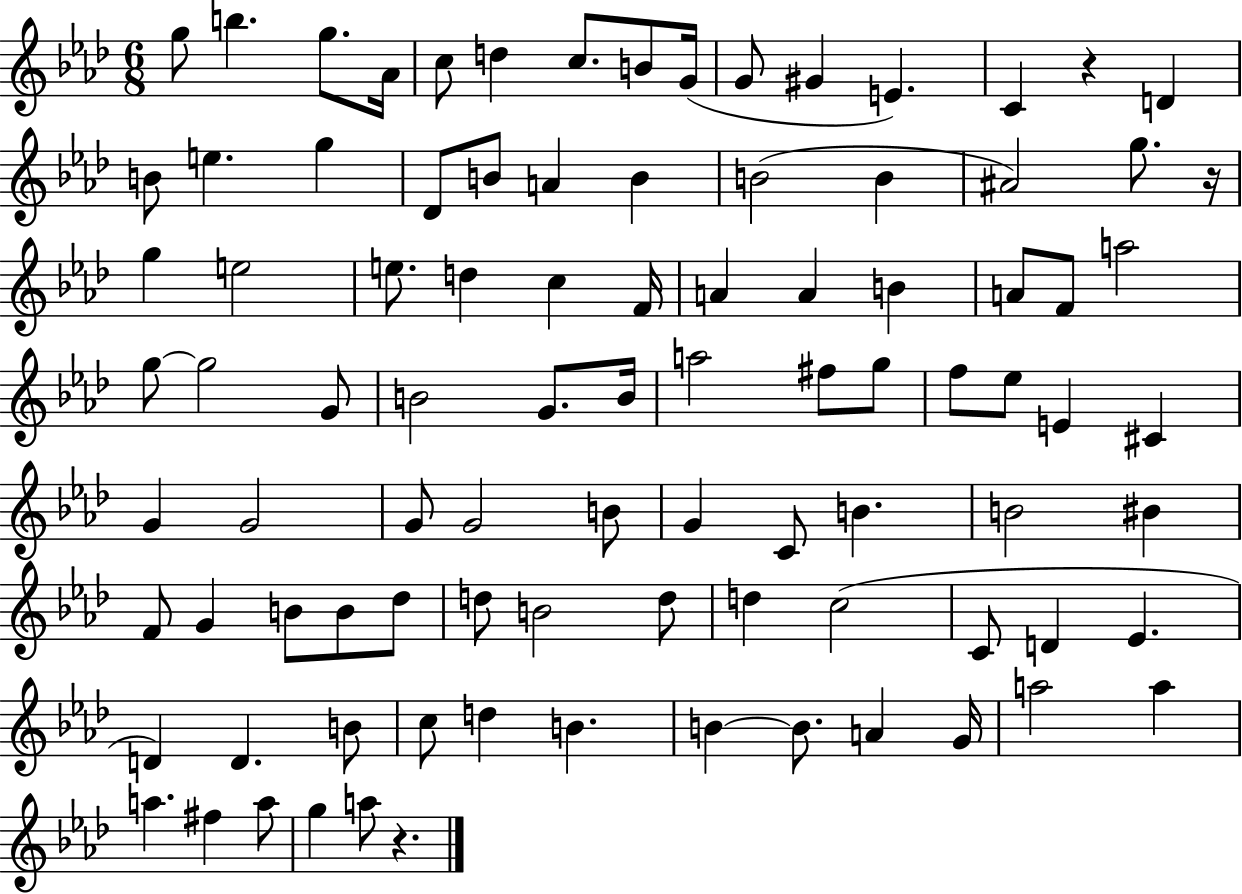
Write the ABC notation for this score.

X:1
T:
M:6/8
L:1/8
K:Ab
g =b3 g3/2 A/2 | c =d2 c3/2 =B (G/2 | G ^G2 =E3) | C2 z2 =D2 |
=B =e3 g2 | D =B =A2 =B2 | (=B4 =B2 | ^A4) g3/2 z/2 |
g2 =e4 | =e3/2 =d2 c2 F/2 | =A2 =A2 =B2 | =A F =a4 |
g- g4 G | =B4 G3/2 =B/2 | =a4 ^f g | f e =E2 ^C2 |
G2 G4 | G G4 =B | G2 C =B3 | =B4 ^B2 |
F G2 =B =B d | =d =B4 =d | =d2 (c4 | C =D2 E3 |
=D2) =D3 =B | c =d2 =B3 | =B2- =B3/2 =A2 G/2 | =a4 =a2 |
=a3 ^f2 =a | g2 =a z3 |]